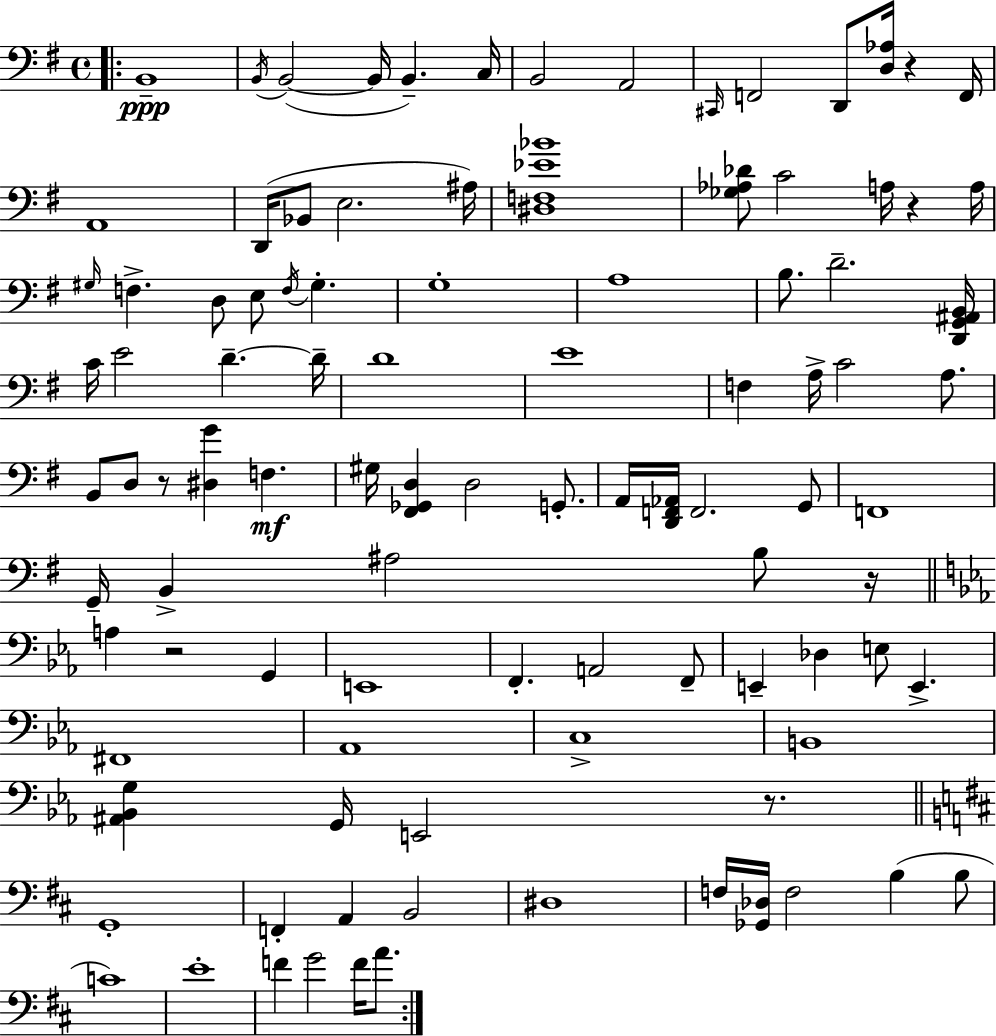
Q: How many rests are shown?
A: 6